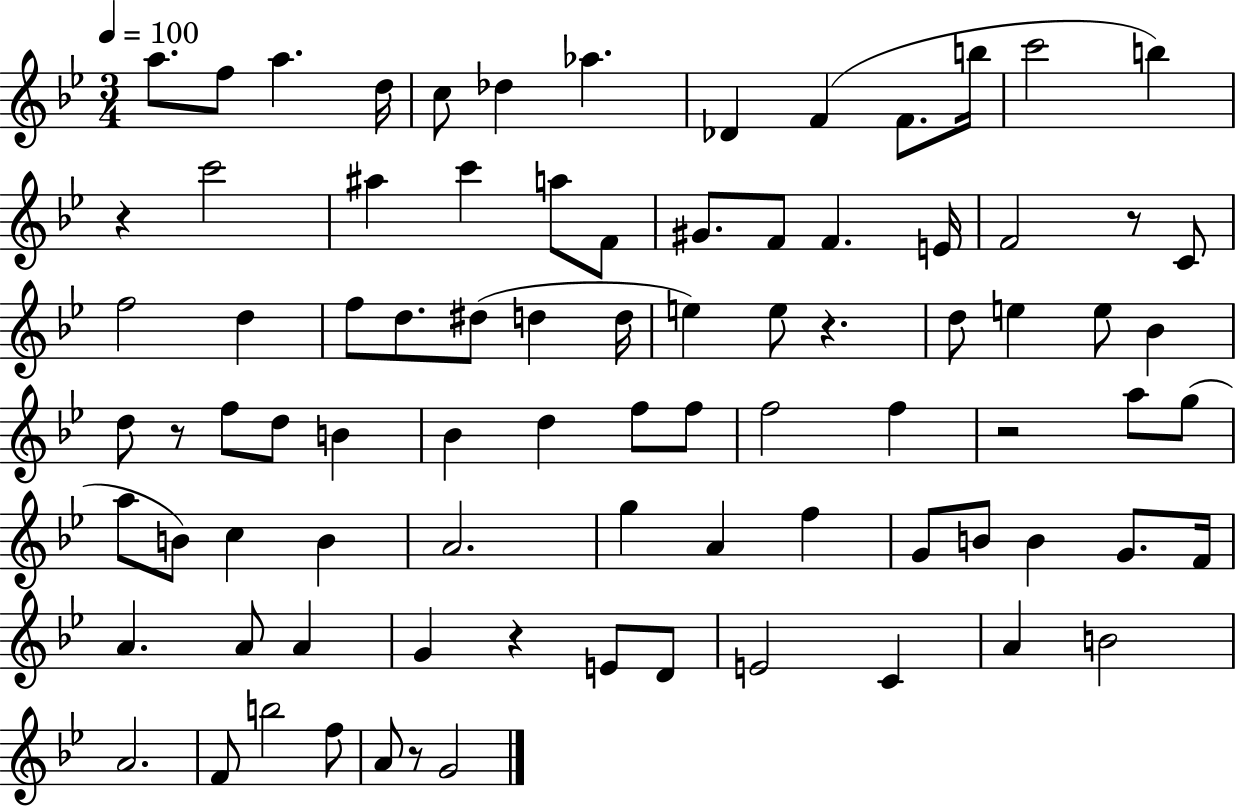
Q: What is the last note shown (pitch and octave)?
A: G4